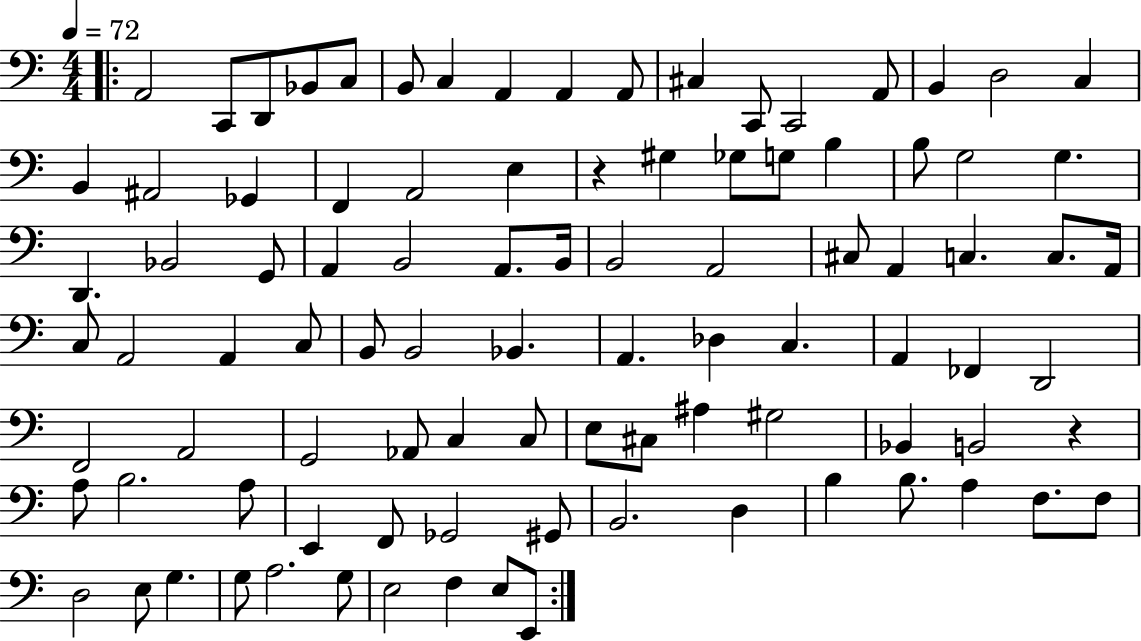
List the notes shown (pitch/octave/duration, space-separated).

A2/h C2/e D2/e Bb2/e C3/e B2/e C3/q A2/q A2/q A2/e C#3/q C2/e C2/h A2/e B2/q D3/h C3/q B2/q A#2/h Gb2/q F2/q A2/h E3/q R/q G#3/q Gb3/e G3/e B3/q B3/e G3/h G3/q. D2/q. Bb2/h G2/e A2/q B2/h A2/e. B2/s B2/h A2/h C#3/e A2/q C3/q. C3/e. A2/s C3/e A2/h A2/q C3/e B2/e B2/h Bb2/q. A2/q. Db3/q C3/q. A2/q Fb2/q D2/h F2/h A2/h G2/h Ab2/e C3/q C3/e E3/e C#3/e A#3/q G#3/h Bb2/q B2/h R/q A3/e B3/h. A3/e E2/q F2/e Gb2/h G#2/e B2/h. D3/q B3/q B3/e. A3/q F3/e. F3/e D3/h E3/e G3/q. G3/e A3/h. G3/e E3/h F3/q E3/e E2/e